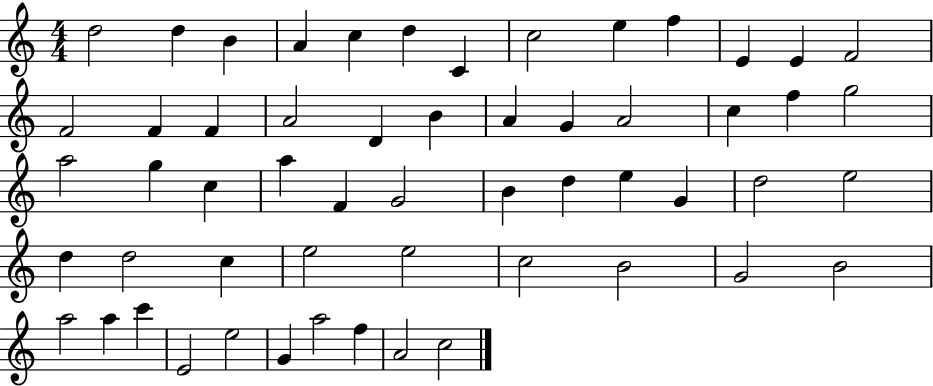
D5/h D5/q B4/q A4/q C5/q D5/q C4/q C5/h E5/q F5/q E4/q E4/q F4/h F4/h F4/q F4/q A4/h D4/q B4/q A4/q G4/q A4/h C5/q F5/q G5/h A5/h G5/q C5/q A5/q F4/q G4/h B4/q D5/q E5/q G4/q D5/h E5/h D5/q D5/h C5/q E5/h E5/h C5/h B4/h G4/h B4/h A5/h A5/q C6/q E4/h E5/h G4/q A5/h F5/q A4/h C5/h